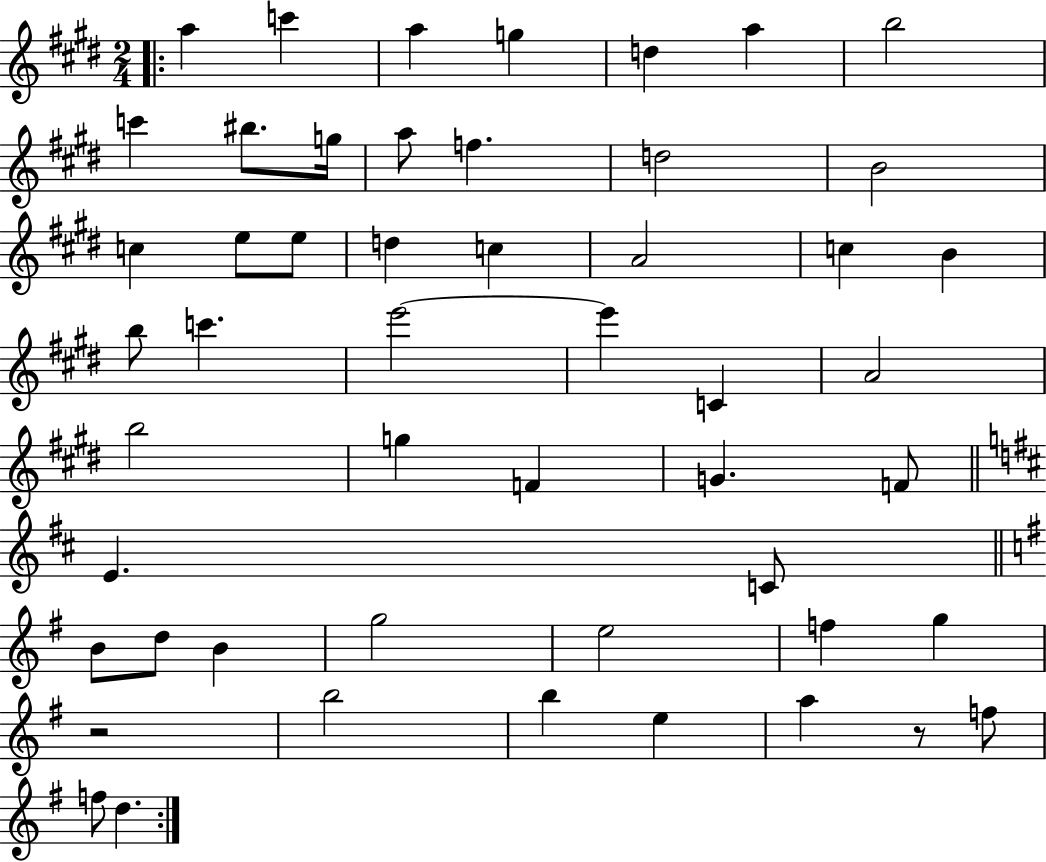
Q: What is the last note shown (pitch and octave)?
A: D5